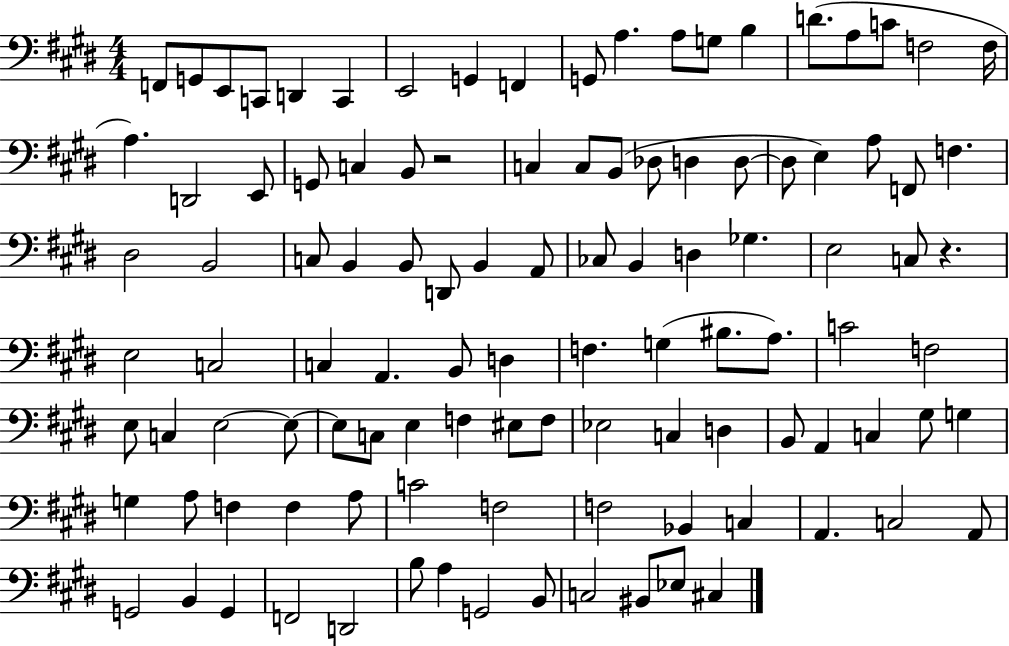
F2/e G2/e E2/e C2/e D2/q C2/q E2/h G2/q F2/q G2/e A3/q. A3/e G3/e B3/q D4/e. A3/e C4/e F3/h F3/s A3/q. D2/h E2/e G2/e C3/q B2/e R/h C3/q C3/e B2/e Db3/e D3/q D3/e D3/e E3/q A3/e F2/e F3/q. D#3/h B2/h C3/e B2/q B2/e D2/e B2/q A2/e Cb3/e B2/q D3/q Gb3/q. E3/h C3/e R/q. E3/h C3/h C3/q A2/q. B2/e D3/q F3/q. G3/q B#3/e. A3/e. C4/h F3/h E3/e C3/q E3/h E3/e E3/e C3/e E3/q F3/q E#3/e F3/e Eb3/h C3/q D3/q B2/e A2/q C3/q G#3/e G3/q G3/q A3/e F3/q F3/q A3/e C4/h F3/h F3/h Bb2/q C3/q A2/q. C3/h A2/e G2/h B2/q G2/q F2/h D2/h B3/e A3/q G2/h B2/e C3/h B#2/e Eb3/e C#3/q